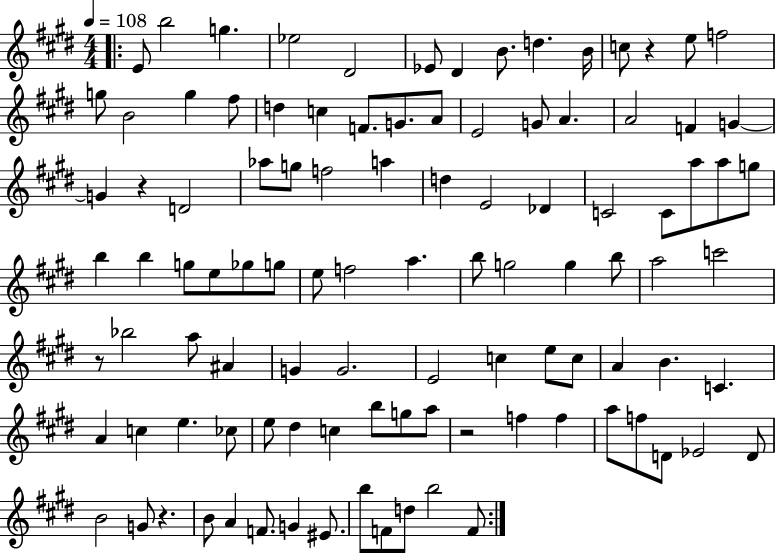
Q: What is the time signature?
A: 4/4